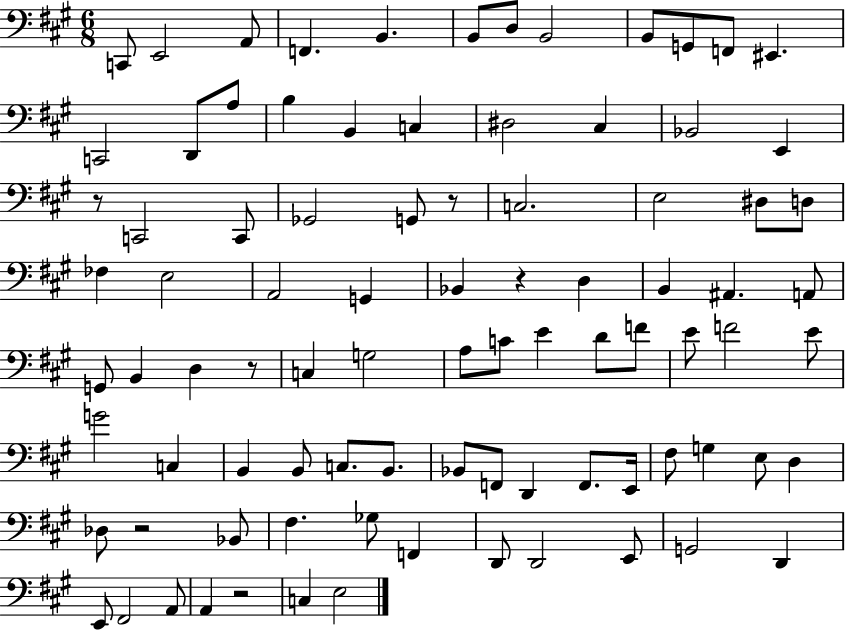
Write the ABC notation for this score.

X:1
T:
M:6/8
L:1/8
K:A clef=bass
=C,, E,,4 A,, | =F,,3 B,,3 | B,, D, B,,4 | B,, =G,, =F,, ^E,,3 |
=C,,4 D,, A, | B,2 B,,2 =C,2 | ^D,4 C,2 | _B,,4 E,,2 |
z =C,,4 =C,, | _G,,4 =G,, z | =C,6 | E,4 ^D, =D, |
_F,2 E,4 | A,,4 =G,,2 | _B,,2 z2 D,2 | B,,2 ^A,,3 =A,, |
=G,, B,,2 D,2 z | =C,2 =G,4 | A, =C E2 D =F | E =F4 E |
=G4 =C,2 | B,,2 B,, =C,3/2 B,,3/2 | _B,, =F,, D,,2 =F,,3/2 E,,/2 | F, =G,2 E, D,2 |
_D, z4 _B,, | F,3 _G, =F,,2 | D,, D,,4 E,, | =G,,4 D,,2 |
E,, F,,4 A,, | A,,2 z4 | =C,2 E,4 |]